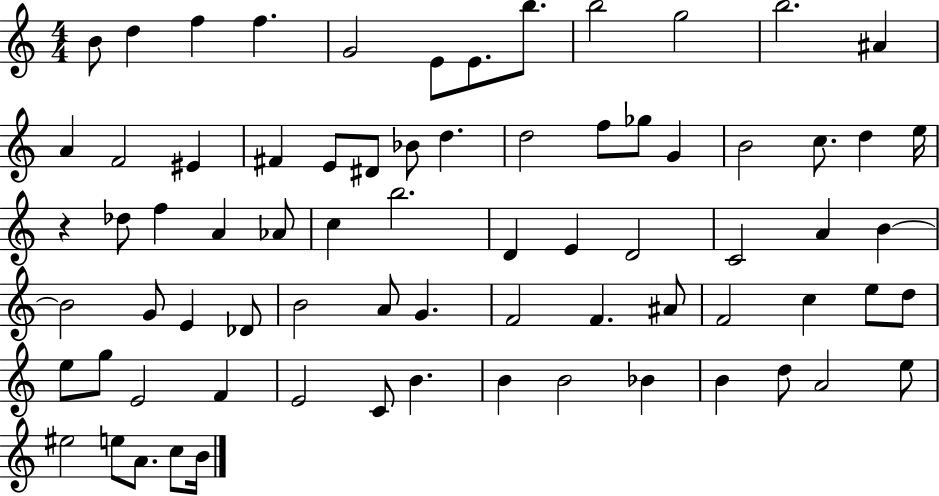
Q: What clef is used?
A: treble